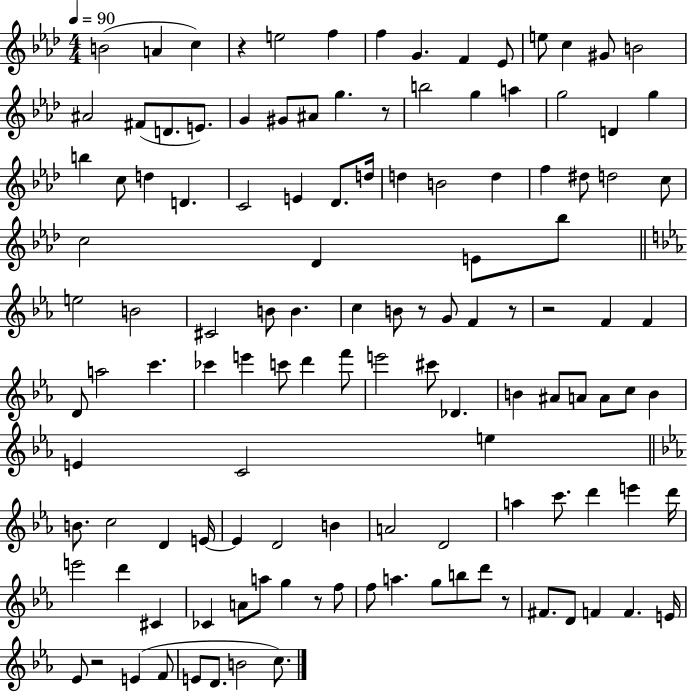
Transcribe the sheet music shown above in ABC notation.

X:1
T:
M:4/4
L:1/8
Q:1/4=90
K:Ab
(=B4 =A2 c2) | z2 =e4 f2 | f2 G3 F2 E | =e c2 ^G =B4 |
^A4 (^F =D3/2 =E3/2) | G2 ^G ^A =g3 z | =b4 g2 =a2 | g4 =D2 g2 |
=b2 c =d2 =D3 | C4 =E2 D3/2 =d/2 | =d2 =B4 =d2 | f2 ^d =d4 c |
c4 D2 =E b ||
K:Cm
=e4 =B4 | ^C4 =B =B3 | c2 =B z G F2 z | z4 F2 F2 |
D =a4 c'3 | _c'2 =e'2 =c' d'2 f' | =e'4 ^c' _D3 | =B2 ^A =A =A c =B2 |
=E2 C4 =e2 ||
K:Eb
=B3/2 c4 D2 =E/2- | =E2 D4 =B2 | =A4 D4 | =a2 c'3/2 d'2 =e'2 d'/2 |
=e'4 d'2 ^C2 | _C2 =A =a g2 z f | f =a3 g =b d' z | ^F3/2 D =F2 =F3 =E/2 |
E z4 (=E2 F | =E D3/2 =B4 c3/2) |]